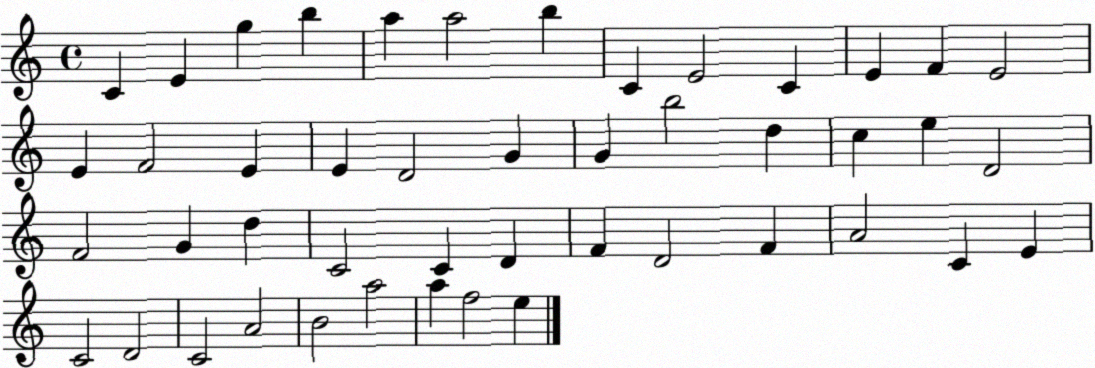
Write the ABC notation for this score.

X:1
T:
M:C
L:1/8
K:C
C2 E2 g2 b2 | a2 a4 b2 | C2 E4 C2 | E2 F2 E4 |
E2 F4 E2 | E2 D4 G2 | G2 b4 d2 | c2 e2 D4 |
F4 G2 d2 | C4 C2 D2 | F2 D4 F2 | A4 C2 E2 |
C4 D4 | C4 A4 | B4 a4 | a2 f4 e2 |]